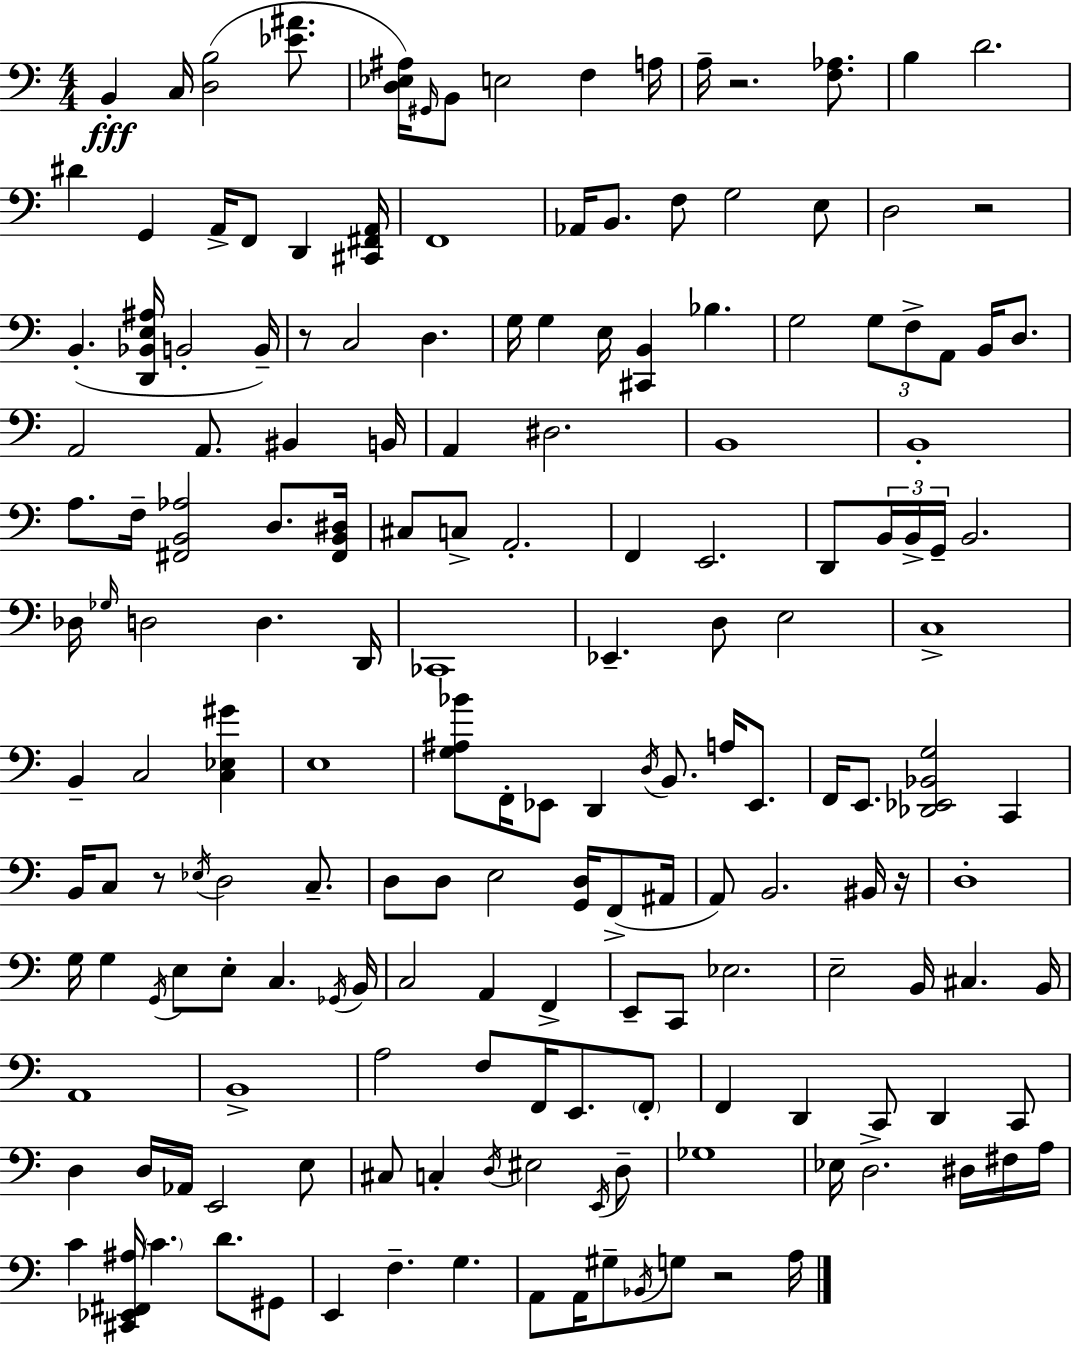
B2/q C3/s [D3,B3]/h [Eb4,A#4]/e. [D3,Eb3,A#3]/s {G#2/s} B2/e E3/h F3/q A3/s A3/s R/h. [F3,Ab3]/e. B3/q D4/h. D#4/q G2/q A2/s F2/e D2/q [C#2,F#2,A2]/s F2/w Ab2/s B2/e. F3/e G3/h E3/e D3/h R/h B2/q. [D2,Bb2,E3,A#3]/s B2/h B2/s R/e C3/h D3/q. G3/s G3/q E3/s [C#2,B2]/q Bb3/q. G3/h 3(G3/e F3/e A2/e) B2/s D3/e. A2/h A2/e. B#2/q B2/s A2/q D#3/h. B2/w B2/w A3/e. F3/s [F#2,B2,Ab3]/h D3/e. [F#2,B2,D#3]/s C#3/e C3/e A2/h. F2/q E2/h. D2/e 3(B2/s B2/s G2/s) B2/h. Db3/s {Gb3/s} D3/h D3/q. D2/s Cb2/w Eb2/q. D3/e E3/h C3/w B2/q C3/h [C3,Eb3,G#4]/q E3/w [G3,A#3,Bb4]/e F2/s Eb2/e D2/q {D3/s} B2/e. A3/s Eb2/e. F2/s E2/e. [Db2,Eb2,Bb2,G3]/h C2/q B2/s C3/e R/e {Eb3/s} D3/h C3/e. D3/e D3/e E3/h [G2,D3]/s F2/e A#2/s A2/e B2/h. B#2/s R/s D3/w G3/s G3/q {G2/s} E3/e E3/e C3/q. {Gb2/s} B2/s C3/h A2/q F2/q E2/e C2/e Eb3/h. E3/h B2/s C#3/q. B2/s A2/w B2/w A3/h F3/e F2/s E2/e. F2/e F2/q D2/q C2/e D2/q C2/e D3/q D3/s Ab2/s E2/h E3/e C#3/e C3/q {D3/s} E#3/h {E2/s} D3/e Gb3/w Eb3/s D3/h. D#3/s F#3/s A3/s C4/q [C#2,Eb2,F#2,A#3]/s C4/q. D4/e. G#2/e E2/q F3/q. G3/q. A2/e A2/s G#3/e {Bb2/s} G3/e R/h A3/s